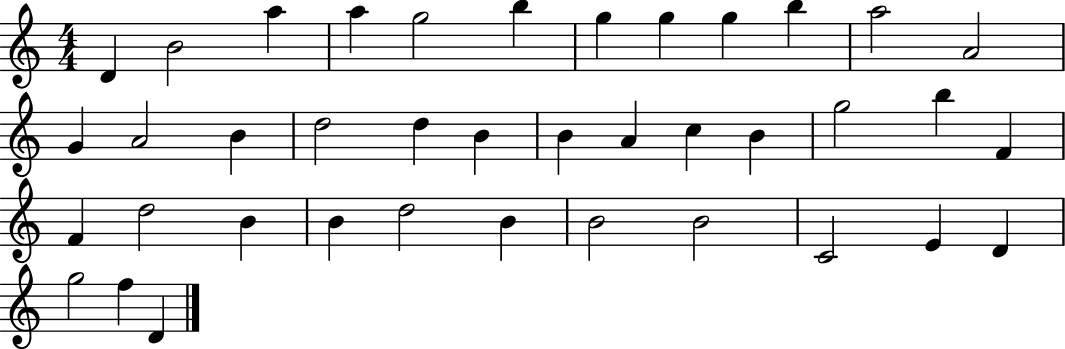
D4/q B4/h A5/q A5/q G5/h B5/q G5/q G5/q G5/q B5/q A5/h A4/h G4/q A4/h B4/q D5/h D5/q B4/q B4/q A4/q C5/q B4/q G5/h B5/q F4/q F4/q D5/h B4/q B4/q D5/h B4/q B4/h B4/h C4/h E4/q D4/q G5/h F5/q D4/q